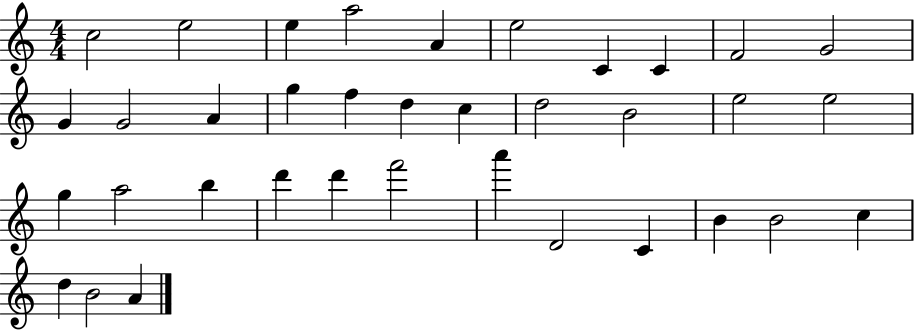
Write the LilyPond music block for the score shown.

{
  \clef treble
  \numericTimeSignature
  \time 4/4
  \key c \major
  c''2 e''2 | e''4 a''2 a'4 | e''2 c'4 c'4 | f'2 g'2 | \break g'4 g'2 a'4 | g''4 f''4 d''4 c''4 | d''2 b'2 | e''2 e''2 | \break g''4 a''2 b''4 | d'''4 d'''4 f'''2 | a'''4 d'2 c'4 | b'4 b'2 c''4 | \break d''4 b'2 a'4 | \bar "|."
}